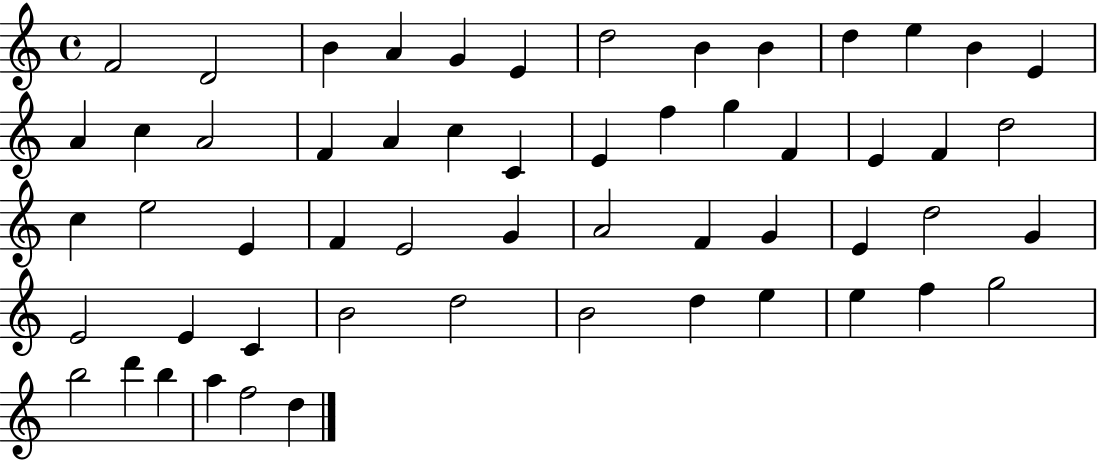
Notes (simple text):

F4/h D4/h B4/q A4/q G4/q E4/q D5/h B4/q B4/q D5/q E5/q B4/q E4/q A4/q C5/q A4/h F4/q A4/q C5/q C4/q E4/q F5/q G5/q F4/q E4/q F4/q D5/h C5/q E5/h E4/q F4/q E4/h G4/q A4/h F4/q G4/q E4/q D5/h G4/q E4/h E4/q C4/q B4/h D5/h B4/h D5/q E5/q E5/q F5/q G5/h B5/h D6/q B5/q A5/q F5/h D5/q